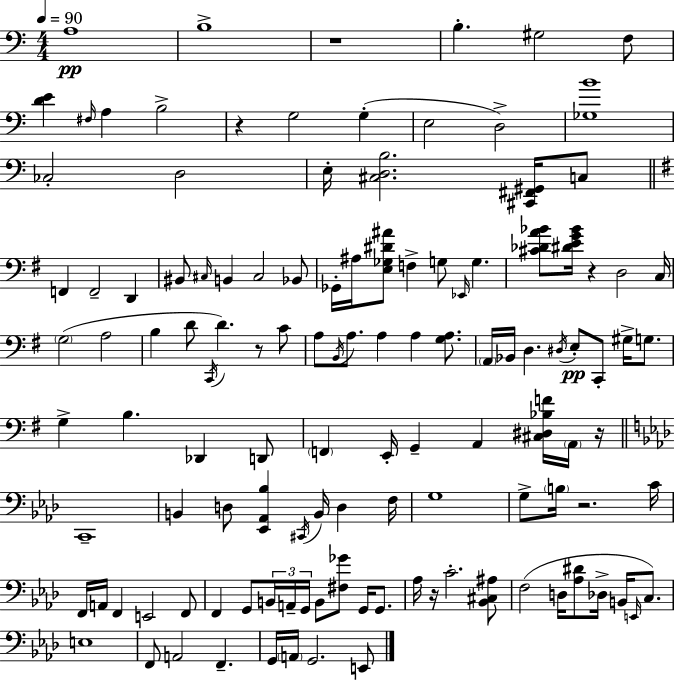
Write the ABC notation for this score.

X:1
T:
M:4/4
L:1/8
Q:1/4=90
K:Am clef=bass
!pp!A,8 | !accent!B,8 | z8 | .B,3 ^G,4 F, |
[DE]2 {^F,/2} A,2 !accent!B,4 | z2 G,4 (.G,2 | E,4 !accent!D,4) | [_G,B]8 |
._C,4 D,4 | .E,/2 [^C,D,B,]6 [^C,,^F,,^G,,]/2 =C, ||
K:G clef=bass
=F,,2 !tenuto!=F,,4 D,,2 | ^B,, {^C,/2} =B,,2 ^C,4 _B,, | ._G,,/2 ^A,/2 [E,_G,^D^A] !accent!=F,2 =G, {_E,,/2} =G,3 | [^C_DA_B] [^DEG_B]/2 z2 =D,4 =C,/2 |
(G,4 A,4 | B,2 D {/C,,/2} D3) z C | A, {/B,,/2} A,3/2 A,2 A,2 [G,A,]3/2 | A,,/2 _B,,/2 D,3 {/^D,/2} !pp!.E, .C,, !accent!^G,/2 =G,3/2 |
!accent!G,2 B,3 _D,,2 =D,, | =F,,2 .E,,/2 !tenuto!G,,2 A,,2 [^C,^D,_B,=F]/2 A,,/2 z/2 ||
K:Fm clef=bass
!tenuto!C,,8 | =B,,2 =D, [E,,A,,_B,]2 {/^C,,/2} =B,,/2 =D,2 F,/2 | G,8 | !accent!G, =B,/2 z6 C/2 |
F,,/2 =A,,/2 F,,2 =E,,4 F,, | F,,2 G,, (3=B,,/2 !tenuto!=A,,/2 G,,/2 =B,, [^F,_G] =G,,/2 =G,,3/2 | A,/2 z/2 .C6 [B,,^C,^A,] | (F,4 =D,/2 [A,^D] !accent!_D,/2 =B,,/2 {=E,,/2} C,3/2) |
=E,8 | F,, =A,,4 !tenuto!F,,3 | G,,/2 =A,,/2 G,,6 =E,, |]